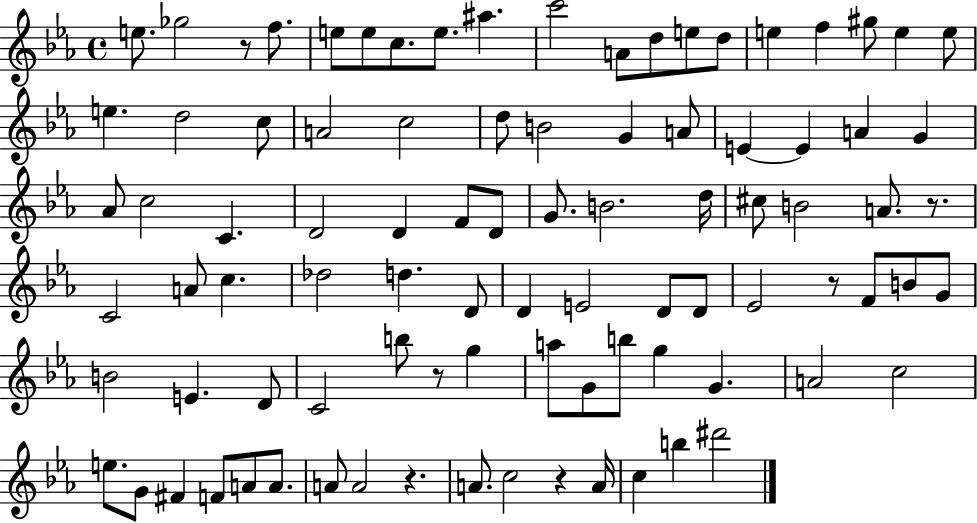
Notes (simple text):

E5/e. Gb5/h R/e F5/e. E5/e E5/e C5/e. E5/e. A#5/q. C6/h A4/e D5/e E5/e D5/e E5/q F5/q G#5/e E5/q E5/e E5/q. D5/h C5/e A4/h C5/h D5/e B4/h G4/q A4/e E4/q E4/q A4/q G4/q Ab4/e C5/h C4/q. D4/h D4/q F4/e D4/e G4/e. B4/h. D5/s C#5/e B4/h A4/e. R/e. C4/h A4/e C5/q. Db5/h D5/q. D4/e D4/q E4/h D4/e D4/e Eb4/h R/e F4/e B4/e G4/e B4/h E4/q. D4/e C4/h B5/e R/e G5/q A5/e G4/e B5/e G5/q G4/q. A4/h C5/h E5/e. G4/e F#4/q F4/e A4/e A4/e. A4/e A4/h R/q. A4/e. C5/h R/q A4/s C5/q B5/q D#6/h